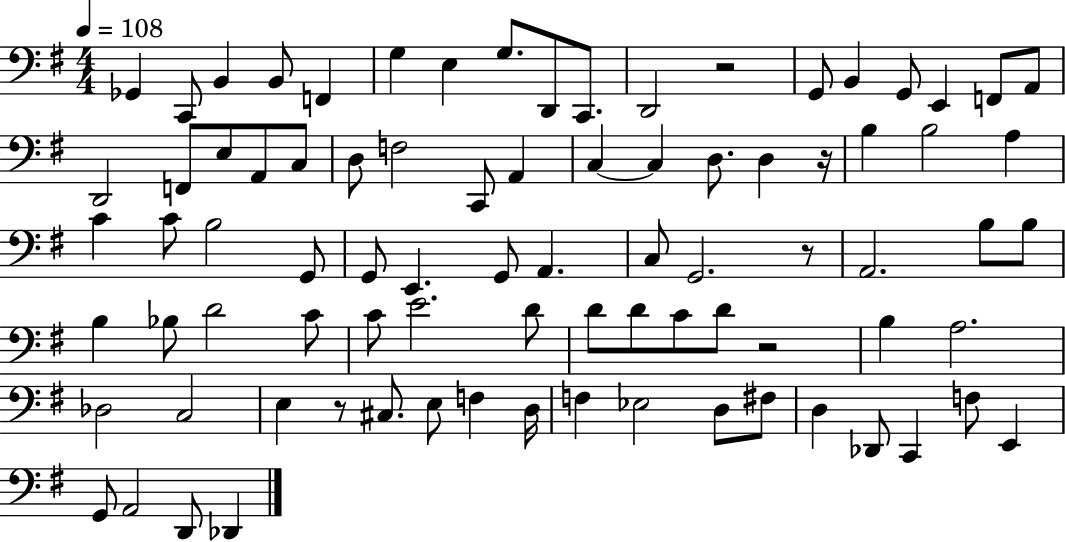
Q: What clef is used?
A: bass